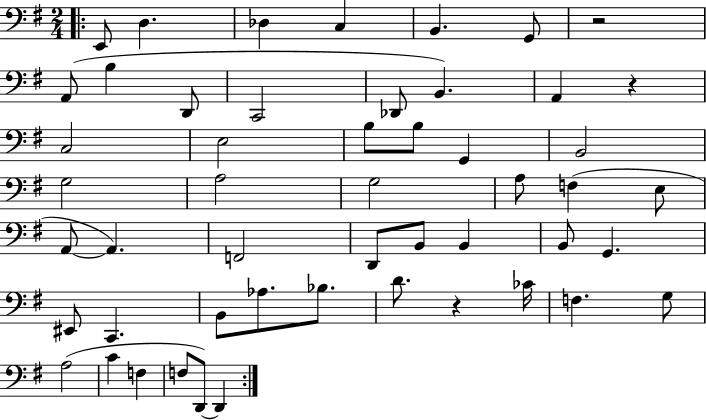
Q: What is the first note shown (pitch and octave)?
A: E2